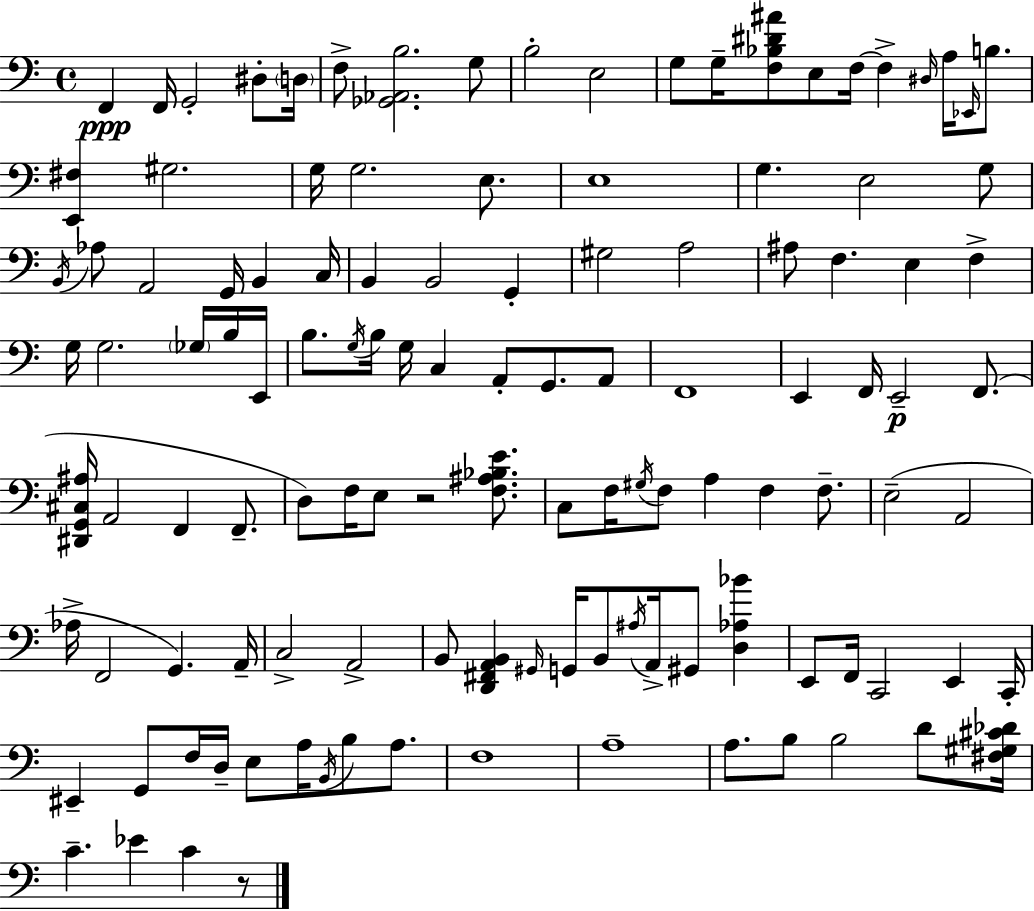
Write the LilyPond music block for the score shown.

{
  \clef bass
  \time 4/4
  \defaultTimeSignature
  \key c \major
  f,4\ppp f,16 g,2-. dis8-. \parenthesize d16 | f8-> <ges, aes, b>2. g8 | b2-. e2 | g8 g16-- <f bes dis' ais'>8 e8 f16~ f4-> \grace { dis16 } a16 \grace { ees,16 } b8. | \break <e, fis>4 gis2. | g16 g2. e8. | e1 | g4. e2 g8 | \break \acciaccatura { b,16 } aes8 a,2 g,16 b,4 c16 | b,4 b,2 g,4-. | gis2 a2 | ais8 f4. e4 f4-> | \break g16 g2. \parenthesize ges16 b16 e,16 | b8. \acciaccatura { g16 } b16 g16 c4 a,8-. g,8. a,8 | f,1 | e,4 f,16 e,2--\p f,8.( | \break <dis, g, cis ais>16 a,2 f,4 f,8.-- | d8) f16 e8 r2 <f ais bes e'>8. | c8 f16 \acciaccatura { gis16 } f8 a4 f4 f8.-- | e2--( a,2 | \break aes16-> f,2 g,4.) a,16-- | c2-> a,2-> | b,8 <d, fis, a, b,>4 \grace { gis,16 } g,16 b,8 \acciaccatura { ais16 } a,16-> gis,8 <d aes bes'>4 | e,8 f,16 c,2 e,4 c,16-. | \break eis,4-- g,8 f16 d16-- e8 a16 \acciaccatura { b,16 } b8 a8. | f1 | a1-- | a8. b8 b2 d'8 <fis gis cis' des'>16 | \break c'4.-- ees'4 c'4 r8 | \bar "|."
}